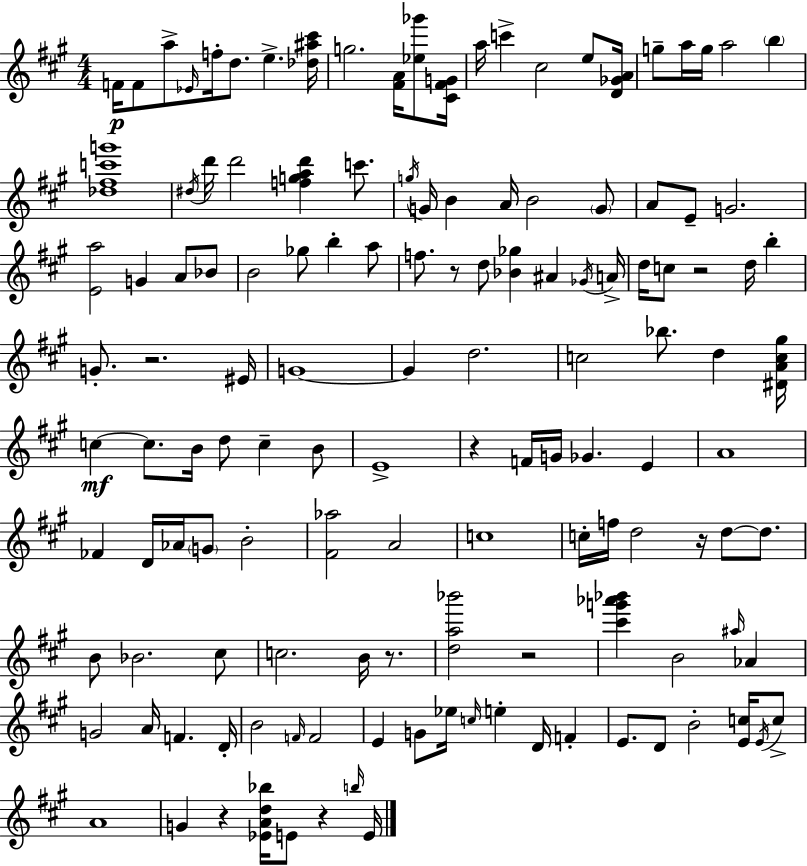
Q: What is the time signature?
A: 4/4